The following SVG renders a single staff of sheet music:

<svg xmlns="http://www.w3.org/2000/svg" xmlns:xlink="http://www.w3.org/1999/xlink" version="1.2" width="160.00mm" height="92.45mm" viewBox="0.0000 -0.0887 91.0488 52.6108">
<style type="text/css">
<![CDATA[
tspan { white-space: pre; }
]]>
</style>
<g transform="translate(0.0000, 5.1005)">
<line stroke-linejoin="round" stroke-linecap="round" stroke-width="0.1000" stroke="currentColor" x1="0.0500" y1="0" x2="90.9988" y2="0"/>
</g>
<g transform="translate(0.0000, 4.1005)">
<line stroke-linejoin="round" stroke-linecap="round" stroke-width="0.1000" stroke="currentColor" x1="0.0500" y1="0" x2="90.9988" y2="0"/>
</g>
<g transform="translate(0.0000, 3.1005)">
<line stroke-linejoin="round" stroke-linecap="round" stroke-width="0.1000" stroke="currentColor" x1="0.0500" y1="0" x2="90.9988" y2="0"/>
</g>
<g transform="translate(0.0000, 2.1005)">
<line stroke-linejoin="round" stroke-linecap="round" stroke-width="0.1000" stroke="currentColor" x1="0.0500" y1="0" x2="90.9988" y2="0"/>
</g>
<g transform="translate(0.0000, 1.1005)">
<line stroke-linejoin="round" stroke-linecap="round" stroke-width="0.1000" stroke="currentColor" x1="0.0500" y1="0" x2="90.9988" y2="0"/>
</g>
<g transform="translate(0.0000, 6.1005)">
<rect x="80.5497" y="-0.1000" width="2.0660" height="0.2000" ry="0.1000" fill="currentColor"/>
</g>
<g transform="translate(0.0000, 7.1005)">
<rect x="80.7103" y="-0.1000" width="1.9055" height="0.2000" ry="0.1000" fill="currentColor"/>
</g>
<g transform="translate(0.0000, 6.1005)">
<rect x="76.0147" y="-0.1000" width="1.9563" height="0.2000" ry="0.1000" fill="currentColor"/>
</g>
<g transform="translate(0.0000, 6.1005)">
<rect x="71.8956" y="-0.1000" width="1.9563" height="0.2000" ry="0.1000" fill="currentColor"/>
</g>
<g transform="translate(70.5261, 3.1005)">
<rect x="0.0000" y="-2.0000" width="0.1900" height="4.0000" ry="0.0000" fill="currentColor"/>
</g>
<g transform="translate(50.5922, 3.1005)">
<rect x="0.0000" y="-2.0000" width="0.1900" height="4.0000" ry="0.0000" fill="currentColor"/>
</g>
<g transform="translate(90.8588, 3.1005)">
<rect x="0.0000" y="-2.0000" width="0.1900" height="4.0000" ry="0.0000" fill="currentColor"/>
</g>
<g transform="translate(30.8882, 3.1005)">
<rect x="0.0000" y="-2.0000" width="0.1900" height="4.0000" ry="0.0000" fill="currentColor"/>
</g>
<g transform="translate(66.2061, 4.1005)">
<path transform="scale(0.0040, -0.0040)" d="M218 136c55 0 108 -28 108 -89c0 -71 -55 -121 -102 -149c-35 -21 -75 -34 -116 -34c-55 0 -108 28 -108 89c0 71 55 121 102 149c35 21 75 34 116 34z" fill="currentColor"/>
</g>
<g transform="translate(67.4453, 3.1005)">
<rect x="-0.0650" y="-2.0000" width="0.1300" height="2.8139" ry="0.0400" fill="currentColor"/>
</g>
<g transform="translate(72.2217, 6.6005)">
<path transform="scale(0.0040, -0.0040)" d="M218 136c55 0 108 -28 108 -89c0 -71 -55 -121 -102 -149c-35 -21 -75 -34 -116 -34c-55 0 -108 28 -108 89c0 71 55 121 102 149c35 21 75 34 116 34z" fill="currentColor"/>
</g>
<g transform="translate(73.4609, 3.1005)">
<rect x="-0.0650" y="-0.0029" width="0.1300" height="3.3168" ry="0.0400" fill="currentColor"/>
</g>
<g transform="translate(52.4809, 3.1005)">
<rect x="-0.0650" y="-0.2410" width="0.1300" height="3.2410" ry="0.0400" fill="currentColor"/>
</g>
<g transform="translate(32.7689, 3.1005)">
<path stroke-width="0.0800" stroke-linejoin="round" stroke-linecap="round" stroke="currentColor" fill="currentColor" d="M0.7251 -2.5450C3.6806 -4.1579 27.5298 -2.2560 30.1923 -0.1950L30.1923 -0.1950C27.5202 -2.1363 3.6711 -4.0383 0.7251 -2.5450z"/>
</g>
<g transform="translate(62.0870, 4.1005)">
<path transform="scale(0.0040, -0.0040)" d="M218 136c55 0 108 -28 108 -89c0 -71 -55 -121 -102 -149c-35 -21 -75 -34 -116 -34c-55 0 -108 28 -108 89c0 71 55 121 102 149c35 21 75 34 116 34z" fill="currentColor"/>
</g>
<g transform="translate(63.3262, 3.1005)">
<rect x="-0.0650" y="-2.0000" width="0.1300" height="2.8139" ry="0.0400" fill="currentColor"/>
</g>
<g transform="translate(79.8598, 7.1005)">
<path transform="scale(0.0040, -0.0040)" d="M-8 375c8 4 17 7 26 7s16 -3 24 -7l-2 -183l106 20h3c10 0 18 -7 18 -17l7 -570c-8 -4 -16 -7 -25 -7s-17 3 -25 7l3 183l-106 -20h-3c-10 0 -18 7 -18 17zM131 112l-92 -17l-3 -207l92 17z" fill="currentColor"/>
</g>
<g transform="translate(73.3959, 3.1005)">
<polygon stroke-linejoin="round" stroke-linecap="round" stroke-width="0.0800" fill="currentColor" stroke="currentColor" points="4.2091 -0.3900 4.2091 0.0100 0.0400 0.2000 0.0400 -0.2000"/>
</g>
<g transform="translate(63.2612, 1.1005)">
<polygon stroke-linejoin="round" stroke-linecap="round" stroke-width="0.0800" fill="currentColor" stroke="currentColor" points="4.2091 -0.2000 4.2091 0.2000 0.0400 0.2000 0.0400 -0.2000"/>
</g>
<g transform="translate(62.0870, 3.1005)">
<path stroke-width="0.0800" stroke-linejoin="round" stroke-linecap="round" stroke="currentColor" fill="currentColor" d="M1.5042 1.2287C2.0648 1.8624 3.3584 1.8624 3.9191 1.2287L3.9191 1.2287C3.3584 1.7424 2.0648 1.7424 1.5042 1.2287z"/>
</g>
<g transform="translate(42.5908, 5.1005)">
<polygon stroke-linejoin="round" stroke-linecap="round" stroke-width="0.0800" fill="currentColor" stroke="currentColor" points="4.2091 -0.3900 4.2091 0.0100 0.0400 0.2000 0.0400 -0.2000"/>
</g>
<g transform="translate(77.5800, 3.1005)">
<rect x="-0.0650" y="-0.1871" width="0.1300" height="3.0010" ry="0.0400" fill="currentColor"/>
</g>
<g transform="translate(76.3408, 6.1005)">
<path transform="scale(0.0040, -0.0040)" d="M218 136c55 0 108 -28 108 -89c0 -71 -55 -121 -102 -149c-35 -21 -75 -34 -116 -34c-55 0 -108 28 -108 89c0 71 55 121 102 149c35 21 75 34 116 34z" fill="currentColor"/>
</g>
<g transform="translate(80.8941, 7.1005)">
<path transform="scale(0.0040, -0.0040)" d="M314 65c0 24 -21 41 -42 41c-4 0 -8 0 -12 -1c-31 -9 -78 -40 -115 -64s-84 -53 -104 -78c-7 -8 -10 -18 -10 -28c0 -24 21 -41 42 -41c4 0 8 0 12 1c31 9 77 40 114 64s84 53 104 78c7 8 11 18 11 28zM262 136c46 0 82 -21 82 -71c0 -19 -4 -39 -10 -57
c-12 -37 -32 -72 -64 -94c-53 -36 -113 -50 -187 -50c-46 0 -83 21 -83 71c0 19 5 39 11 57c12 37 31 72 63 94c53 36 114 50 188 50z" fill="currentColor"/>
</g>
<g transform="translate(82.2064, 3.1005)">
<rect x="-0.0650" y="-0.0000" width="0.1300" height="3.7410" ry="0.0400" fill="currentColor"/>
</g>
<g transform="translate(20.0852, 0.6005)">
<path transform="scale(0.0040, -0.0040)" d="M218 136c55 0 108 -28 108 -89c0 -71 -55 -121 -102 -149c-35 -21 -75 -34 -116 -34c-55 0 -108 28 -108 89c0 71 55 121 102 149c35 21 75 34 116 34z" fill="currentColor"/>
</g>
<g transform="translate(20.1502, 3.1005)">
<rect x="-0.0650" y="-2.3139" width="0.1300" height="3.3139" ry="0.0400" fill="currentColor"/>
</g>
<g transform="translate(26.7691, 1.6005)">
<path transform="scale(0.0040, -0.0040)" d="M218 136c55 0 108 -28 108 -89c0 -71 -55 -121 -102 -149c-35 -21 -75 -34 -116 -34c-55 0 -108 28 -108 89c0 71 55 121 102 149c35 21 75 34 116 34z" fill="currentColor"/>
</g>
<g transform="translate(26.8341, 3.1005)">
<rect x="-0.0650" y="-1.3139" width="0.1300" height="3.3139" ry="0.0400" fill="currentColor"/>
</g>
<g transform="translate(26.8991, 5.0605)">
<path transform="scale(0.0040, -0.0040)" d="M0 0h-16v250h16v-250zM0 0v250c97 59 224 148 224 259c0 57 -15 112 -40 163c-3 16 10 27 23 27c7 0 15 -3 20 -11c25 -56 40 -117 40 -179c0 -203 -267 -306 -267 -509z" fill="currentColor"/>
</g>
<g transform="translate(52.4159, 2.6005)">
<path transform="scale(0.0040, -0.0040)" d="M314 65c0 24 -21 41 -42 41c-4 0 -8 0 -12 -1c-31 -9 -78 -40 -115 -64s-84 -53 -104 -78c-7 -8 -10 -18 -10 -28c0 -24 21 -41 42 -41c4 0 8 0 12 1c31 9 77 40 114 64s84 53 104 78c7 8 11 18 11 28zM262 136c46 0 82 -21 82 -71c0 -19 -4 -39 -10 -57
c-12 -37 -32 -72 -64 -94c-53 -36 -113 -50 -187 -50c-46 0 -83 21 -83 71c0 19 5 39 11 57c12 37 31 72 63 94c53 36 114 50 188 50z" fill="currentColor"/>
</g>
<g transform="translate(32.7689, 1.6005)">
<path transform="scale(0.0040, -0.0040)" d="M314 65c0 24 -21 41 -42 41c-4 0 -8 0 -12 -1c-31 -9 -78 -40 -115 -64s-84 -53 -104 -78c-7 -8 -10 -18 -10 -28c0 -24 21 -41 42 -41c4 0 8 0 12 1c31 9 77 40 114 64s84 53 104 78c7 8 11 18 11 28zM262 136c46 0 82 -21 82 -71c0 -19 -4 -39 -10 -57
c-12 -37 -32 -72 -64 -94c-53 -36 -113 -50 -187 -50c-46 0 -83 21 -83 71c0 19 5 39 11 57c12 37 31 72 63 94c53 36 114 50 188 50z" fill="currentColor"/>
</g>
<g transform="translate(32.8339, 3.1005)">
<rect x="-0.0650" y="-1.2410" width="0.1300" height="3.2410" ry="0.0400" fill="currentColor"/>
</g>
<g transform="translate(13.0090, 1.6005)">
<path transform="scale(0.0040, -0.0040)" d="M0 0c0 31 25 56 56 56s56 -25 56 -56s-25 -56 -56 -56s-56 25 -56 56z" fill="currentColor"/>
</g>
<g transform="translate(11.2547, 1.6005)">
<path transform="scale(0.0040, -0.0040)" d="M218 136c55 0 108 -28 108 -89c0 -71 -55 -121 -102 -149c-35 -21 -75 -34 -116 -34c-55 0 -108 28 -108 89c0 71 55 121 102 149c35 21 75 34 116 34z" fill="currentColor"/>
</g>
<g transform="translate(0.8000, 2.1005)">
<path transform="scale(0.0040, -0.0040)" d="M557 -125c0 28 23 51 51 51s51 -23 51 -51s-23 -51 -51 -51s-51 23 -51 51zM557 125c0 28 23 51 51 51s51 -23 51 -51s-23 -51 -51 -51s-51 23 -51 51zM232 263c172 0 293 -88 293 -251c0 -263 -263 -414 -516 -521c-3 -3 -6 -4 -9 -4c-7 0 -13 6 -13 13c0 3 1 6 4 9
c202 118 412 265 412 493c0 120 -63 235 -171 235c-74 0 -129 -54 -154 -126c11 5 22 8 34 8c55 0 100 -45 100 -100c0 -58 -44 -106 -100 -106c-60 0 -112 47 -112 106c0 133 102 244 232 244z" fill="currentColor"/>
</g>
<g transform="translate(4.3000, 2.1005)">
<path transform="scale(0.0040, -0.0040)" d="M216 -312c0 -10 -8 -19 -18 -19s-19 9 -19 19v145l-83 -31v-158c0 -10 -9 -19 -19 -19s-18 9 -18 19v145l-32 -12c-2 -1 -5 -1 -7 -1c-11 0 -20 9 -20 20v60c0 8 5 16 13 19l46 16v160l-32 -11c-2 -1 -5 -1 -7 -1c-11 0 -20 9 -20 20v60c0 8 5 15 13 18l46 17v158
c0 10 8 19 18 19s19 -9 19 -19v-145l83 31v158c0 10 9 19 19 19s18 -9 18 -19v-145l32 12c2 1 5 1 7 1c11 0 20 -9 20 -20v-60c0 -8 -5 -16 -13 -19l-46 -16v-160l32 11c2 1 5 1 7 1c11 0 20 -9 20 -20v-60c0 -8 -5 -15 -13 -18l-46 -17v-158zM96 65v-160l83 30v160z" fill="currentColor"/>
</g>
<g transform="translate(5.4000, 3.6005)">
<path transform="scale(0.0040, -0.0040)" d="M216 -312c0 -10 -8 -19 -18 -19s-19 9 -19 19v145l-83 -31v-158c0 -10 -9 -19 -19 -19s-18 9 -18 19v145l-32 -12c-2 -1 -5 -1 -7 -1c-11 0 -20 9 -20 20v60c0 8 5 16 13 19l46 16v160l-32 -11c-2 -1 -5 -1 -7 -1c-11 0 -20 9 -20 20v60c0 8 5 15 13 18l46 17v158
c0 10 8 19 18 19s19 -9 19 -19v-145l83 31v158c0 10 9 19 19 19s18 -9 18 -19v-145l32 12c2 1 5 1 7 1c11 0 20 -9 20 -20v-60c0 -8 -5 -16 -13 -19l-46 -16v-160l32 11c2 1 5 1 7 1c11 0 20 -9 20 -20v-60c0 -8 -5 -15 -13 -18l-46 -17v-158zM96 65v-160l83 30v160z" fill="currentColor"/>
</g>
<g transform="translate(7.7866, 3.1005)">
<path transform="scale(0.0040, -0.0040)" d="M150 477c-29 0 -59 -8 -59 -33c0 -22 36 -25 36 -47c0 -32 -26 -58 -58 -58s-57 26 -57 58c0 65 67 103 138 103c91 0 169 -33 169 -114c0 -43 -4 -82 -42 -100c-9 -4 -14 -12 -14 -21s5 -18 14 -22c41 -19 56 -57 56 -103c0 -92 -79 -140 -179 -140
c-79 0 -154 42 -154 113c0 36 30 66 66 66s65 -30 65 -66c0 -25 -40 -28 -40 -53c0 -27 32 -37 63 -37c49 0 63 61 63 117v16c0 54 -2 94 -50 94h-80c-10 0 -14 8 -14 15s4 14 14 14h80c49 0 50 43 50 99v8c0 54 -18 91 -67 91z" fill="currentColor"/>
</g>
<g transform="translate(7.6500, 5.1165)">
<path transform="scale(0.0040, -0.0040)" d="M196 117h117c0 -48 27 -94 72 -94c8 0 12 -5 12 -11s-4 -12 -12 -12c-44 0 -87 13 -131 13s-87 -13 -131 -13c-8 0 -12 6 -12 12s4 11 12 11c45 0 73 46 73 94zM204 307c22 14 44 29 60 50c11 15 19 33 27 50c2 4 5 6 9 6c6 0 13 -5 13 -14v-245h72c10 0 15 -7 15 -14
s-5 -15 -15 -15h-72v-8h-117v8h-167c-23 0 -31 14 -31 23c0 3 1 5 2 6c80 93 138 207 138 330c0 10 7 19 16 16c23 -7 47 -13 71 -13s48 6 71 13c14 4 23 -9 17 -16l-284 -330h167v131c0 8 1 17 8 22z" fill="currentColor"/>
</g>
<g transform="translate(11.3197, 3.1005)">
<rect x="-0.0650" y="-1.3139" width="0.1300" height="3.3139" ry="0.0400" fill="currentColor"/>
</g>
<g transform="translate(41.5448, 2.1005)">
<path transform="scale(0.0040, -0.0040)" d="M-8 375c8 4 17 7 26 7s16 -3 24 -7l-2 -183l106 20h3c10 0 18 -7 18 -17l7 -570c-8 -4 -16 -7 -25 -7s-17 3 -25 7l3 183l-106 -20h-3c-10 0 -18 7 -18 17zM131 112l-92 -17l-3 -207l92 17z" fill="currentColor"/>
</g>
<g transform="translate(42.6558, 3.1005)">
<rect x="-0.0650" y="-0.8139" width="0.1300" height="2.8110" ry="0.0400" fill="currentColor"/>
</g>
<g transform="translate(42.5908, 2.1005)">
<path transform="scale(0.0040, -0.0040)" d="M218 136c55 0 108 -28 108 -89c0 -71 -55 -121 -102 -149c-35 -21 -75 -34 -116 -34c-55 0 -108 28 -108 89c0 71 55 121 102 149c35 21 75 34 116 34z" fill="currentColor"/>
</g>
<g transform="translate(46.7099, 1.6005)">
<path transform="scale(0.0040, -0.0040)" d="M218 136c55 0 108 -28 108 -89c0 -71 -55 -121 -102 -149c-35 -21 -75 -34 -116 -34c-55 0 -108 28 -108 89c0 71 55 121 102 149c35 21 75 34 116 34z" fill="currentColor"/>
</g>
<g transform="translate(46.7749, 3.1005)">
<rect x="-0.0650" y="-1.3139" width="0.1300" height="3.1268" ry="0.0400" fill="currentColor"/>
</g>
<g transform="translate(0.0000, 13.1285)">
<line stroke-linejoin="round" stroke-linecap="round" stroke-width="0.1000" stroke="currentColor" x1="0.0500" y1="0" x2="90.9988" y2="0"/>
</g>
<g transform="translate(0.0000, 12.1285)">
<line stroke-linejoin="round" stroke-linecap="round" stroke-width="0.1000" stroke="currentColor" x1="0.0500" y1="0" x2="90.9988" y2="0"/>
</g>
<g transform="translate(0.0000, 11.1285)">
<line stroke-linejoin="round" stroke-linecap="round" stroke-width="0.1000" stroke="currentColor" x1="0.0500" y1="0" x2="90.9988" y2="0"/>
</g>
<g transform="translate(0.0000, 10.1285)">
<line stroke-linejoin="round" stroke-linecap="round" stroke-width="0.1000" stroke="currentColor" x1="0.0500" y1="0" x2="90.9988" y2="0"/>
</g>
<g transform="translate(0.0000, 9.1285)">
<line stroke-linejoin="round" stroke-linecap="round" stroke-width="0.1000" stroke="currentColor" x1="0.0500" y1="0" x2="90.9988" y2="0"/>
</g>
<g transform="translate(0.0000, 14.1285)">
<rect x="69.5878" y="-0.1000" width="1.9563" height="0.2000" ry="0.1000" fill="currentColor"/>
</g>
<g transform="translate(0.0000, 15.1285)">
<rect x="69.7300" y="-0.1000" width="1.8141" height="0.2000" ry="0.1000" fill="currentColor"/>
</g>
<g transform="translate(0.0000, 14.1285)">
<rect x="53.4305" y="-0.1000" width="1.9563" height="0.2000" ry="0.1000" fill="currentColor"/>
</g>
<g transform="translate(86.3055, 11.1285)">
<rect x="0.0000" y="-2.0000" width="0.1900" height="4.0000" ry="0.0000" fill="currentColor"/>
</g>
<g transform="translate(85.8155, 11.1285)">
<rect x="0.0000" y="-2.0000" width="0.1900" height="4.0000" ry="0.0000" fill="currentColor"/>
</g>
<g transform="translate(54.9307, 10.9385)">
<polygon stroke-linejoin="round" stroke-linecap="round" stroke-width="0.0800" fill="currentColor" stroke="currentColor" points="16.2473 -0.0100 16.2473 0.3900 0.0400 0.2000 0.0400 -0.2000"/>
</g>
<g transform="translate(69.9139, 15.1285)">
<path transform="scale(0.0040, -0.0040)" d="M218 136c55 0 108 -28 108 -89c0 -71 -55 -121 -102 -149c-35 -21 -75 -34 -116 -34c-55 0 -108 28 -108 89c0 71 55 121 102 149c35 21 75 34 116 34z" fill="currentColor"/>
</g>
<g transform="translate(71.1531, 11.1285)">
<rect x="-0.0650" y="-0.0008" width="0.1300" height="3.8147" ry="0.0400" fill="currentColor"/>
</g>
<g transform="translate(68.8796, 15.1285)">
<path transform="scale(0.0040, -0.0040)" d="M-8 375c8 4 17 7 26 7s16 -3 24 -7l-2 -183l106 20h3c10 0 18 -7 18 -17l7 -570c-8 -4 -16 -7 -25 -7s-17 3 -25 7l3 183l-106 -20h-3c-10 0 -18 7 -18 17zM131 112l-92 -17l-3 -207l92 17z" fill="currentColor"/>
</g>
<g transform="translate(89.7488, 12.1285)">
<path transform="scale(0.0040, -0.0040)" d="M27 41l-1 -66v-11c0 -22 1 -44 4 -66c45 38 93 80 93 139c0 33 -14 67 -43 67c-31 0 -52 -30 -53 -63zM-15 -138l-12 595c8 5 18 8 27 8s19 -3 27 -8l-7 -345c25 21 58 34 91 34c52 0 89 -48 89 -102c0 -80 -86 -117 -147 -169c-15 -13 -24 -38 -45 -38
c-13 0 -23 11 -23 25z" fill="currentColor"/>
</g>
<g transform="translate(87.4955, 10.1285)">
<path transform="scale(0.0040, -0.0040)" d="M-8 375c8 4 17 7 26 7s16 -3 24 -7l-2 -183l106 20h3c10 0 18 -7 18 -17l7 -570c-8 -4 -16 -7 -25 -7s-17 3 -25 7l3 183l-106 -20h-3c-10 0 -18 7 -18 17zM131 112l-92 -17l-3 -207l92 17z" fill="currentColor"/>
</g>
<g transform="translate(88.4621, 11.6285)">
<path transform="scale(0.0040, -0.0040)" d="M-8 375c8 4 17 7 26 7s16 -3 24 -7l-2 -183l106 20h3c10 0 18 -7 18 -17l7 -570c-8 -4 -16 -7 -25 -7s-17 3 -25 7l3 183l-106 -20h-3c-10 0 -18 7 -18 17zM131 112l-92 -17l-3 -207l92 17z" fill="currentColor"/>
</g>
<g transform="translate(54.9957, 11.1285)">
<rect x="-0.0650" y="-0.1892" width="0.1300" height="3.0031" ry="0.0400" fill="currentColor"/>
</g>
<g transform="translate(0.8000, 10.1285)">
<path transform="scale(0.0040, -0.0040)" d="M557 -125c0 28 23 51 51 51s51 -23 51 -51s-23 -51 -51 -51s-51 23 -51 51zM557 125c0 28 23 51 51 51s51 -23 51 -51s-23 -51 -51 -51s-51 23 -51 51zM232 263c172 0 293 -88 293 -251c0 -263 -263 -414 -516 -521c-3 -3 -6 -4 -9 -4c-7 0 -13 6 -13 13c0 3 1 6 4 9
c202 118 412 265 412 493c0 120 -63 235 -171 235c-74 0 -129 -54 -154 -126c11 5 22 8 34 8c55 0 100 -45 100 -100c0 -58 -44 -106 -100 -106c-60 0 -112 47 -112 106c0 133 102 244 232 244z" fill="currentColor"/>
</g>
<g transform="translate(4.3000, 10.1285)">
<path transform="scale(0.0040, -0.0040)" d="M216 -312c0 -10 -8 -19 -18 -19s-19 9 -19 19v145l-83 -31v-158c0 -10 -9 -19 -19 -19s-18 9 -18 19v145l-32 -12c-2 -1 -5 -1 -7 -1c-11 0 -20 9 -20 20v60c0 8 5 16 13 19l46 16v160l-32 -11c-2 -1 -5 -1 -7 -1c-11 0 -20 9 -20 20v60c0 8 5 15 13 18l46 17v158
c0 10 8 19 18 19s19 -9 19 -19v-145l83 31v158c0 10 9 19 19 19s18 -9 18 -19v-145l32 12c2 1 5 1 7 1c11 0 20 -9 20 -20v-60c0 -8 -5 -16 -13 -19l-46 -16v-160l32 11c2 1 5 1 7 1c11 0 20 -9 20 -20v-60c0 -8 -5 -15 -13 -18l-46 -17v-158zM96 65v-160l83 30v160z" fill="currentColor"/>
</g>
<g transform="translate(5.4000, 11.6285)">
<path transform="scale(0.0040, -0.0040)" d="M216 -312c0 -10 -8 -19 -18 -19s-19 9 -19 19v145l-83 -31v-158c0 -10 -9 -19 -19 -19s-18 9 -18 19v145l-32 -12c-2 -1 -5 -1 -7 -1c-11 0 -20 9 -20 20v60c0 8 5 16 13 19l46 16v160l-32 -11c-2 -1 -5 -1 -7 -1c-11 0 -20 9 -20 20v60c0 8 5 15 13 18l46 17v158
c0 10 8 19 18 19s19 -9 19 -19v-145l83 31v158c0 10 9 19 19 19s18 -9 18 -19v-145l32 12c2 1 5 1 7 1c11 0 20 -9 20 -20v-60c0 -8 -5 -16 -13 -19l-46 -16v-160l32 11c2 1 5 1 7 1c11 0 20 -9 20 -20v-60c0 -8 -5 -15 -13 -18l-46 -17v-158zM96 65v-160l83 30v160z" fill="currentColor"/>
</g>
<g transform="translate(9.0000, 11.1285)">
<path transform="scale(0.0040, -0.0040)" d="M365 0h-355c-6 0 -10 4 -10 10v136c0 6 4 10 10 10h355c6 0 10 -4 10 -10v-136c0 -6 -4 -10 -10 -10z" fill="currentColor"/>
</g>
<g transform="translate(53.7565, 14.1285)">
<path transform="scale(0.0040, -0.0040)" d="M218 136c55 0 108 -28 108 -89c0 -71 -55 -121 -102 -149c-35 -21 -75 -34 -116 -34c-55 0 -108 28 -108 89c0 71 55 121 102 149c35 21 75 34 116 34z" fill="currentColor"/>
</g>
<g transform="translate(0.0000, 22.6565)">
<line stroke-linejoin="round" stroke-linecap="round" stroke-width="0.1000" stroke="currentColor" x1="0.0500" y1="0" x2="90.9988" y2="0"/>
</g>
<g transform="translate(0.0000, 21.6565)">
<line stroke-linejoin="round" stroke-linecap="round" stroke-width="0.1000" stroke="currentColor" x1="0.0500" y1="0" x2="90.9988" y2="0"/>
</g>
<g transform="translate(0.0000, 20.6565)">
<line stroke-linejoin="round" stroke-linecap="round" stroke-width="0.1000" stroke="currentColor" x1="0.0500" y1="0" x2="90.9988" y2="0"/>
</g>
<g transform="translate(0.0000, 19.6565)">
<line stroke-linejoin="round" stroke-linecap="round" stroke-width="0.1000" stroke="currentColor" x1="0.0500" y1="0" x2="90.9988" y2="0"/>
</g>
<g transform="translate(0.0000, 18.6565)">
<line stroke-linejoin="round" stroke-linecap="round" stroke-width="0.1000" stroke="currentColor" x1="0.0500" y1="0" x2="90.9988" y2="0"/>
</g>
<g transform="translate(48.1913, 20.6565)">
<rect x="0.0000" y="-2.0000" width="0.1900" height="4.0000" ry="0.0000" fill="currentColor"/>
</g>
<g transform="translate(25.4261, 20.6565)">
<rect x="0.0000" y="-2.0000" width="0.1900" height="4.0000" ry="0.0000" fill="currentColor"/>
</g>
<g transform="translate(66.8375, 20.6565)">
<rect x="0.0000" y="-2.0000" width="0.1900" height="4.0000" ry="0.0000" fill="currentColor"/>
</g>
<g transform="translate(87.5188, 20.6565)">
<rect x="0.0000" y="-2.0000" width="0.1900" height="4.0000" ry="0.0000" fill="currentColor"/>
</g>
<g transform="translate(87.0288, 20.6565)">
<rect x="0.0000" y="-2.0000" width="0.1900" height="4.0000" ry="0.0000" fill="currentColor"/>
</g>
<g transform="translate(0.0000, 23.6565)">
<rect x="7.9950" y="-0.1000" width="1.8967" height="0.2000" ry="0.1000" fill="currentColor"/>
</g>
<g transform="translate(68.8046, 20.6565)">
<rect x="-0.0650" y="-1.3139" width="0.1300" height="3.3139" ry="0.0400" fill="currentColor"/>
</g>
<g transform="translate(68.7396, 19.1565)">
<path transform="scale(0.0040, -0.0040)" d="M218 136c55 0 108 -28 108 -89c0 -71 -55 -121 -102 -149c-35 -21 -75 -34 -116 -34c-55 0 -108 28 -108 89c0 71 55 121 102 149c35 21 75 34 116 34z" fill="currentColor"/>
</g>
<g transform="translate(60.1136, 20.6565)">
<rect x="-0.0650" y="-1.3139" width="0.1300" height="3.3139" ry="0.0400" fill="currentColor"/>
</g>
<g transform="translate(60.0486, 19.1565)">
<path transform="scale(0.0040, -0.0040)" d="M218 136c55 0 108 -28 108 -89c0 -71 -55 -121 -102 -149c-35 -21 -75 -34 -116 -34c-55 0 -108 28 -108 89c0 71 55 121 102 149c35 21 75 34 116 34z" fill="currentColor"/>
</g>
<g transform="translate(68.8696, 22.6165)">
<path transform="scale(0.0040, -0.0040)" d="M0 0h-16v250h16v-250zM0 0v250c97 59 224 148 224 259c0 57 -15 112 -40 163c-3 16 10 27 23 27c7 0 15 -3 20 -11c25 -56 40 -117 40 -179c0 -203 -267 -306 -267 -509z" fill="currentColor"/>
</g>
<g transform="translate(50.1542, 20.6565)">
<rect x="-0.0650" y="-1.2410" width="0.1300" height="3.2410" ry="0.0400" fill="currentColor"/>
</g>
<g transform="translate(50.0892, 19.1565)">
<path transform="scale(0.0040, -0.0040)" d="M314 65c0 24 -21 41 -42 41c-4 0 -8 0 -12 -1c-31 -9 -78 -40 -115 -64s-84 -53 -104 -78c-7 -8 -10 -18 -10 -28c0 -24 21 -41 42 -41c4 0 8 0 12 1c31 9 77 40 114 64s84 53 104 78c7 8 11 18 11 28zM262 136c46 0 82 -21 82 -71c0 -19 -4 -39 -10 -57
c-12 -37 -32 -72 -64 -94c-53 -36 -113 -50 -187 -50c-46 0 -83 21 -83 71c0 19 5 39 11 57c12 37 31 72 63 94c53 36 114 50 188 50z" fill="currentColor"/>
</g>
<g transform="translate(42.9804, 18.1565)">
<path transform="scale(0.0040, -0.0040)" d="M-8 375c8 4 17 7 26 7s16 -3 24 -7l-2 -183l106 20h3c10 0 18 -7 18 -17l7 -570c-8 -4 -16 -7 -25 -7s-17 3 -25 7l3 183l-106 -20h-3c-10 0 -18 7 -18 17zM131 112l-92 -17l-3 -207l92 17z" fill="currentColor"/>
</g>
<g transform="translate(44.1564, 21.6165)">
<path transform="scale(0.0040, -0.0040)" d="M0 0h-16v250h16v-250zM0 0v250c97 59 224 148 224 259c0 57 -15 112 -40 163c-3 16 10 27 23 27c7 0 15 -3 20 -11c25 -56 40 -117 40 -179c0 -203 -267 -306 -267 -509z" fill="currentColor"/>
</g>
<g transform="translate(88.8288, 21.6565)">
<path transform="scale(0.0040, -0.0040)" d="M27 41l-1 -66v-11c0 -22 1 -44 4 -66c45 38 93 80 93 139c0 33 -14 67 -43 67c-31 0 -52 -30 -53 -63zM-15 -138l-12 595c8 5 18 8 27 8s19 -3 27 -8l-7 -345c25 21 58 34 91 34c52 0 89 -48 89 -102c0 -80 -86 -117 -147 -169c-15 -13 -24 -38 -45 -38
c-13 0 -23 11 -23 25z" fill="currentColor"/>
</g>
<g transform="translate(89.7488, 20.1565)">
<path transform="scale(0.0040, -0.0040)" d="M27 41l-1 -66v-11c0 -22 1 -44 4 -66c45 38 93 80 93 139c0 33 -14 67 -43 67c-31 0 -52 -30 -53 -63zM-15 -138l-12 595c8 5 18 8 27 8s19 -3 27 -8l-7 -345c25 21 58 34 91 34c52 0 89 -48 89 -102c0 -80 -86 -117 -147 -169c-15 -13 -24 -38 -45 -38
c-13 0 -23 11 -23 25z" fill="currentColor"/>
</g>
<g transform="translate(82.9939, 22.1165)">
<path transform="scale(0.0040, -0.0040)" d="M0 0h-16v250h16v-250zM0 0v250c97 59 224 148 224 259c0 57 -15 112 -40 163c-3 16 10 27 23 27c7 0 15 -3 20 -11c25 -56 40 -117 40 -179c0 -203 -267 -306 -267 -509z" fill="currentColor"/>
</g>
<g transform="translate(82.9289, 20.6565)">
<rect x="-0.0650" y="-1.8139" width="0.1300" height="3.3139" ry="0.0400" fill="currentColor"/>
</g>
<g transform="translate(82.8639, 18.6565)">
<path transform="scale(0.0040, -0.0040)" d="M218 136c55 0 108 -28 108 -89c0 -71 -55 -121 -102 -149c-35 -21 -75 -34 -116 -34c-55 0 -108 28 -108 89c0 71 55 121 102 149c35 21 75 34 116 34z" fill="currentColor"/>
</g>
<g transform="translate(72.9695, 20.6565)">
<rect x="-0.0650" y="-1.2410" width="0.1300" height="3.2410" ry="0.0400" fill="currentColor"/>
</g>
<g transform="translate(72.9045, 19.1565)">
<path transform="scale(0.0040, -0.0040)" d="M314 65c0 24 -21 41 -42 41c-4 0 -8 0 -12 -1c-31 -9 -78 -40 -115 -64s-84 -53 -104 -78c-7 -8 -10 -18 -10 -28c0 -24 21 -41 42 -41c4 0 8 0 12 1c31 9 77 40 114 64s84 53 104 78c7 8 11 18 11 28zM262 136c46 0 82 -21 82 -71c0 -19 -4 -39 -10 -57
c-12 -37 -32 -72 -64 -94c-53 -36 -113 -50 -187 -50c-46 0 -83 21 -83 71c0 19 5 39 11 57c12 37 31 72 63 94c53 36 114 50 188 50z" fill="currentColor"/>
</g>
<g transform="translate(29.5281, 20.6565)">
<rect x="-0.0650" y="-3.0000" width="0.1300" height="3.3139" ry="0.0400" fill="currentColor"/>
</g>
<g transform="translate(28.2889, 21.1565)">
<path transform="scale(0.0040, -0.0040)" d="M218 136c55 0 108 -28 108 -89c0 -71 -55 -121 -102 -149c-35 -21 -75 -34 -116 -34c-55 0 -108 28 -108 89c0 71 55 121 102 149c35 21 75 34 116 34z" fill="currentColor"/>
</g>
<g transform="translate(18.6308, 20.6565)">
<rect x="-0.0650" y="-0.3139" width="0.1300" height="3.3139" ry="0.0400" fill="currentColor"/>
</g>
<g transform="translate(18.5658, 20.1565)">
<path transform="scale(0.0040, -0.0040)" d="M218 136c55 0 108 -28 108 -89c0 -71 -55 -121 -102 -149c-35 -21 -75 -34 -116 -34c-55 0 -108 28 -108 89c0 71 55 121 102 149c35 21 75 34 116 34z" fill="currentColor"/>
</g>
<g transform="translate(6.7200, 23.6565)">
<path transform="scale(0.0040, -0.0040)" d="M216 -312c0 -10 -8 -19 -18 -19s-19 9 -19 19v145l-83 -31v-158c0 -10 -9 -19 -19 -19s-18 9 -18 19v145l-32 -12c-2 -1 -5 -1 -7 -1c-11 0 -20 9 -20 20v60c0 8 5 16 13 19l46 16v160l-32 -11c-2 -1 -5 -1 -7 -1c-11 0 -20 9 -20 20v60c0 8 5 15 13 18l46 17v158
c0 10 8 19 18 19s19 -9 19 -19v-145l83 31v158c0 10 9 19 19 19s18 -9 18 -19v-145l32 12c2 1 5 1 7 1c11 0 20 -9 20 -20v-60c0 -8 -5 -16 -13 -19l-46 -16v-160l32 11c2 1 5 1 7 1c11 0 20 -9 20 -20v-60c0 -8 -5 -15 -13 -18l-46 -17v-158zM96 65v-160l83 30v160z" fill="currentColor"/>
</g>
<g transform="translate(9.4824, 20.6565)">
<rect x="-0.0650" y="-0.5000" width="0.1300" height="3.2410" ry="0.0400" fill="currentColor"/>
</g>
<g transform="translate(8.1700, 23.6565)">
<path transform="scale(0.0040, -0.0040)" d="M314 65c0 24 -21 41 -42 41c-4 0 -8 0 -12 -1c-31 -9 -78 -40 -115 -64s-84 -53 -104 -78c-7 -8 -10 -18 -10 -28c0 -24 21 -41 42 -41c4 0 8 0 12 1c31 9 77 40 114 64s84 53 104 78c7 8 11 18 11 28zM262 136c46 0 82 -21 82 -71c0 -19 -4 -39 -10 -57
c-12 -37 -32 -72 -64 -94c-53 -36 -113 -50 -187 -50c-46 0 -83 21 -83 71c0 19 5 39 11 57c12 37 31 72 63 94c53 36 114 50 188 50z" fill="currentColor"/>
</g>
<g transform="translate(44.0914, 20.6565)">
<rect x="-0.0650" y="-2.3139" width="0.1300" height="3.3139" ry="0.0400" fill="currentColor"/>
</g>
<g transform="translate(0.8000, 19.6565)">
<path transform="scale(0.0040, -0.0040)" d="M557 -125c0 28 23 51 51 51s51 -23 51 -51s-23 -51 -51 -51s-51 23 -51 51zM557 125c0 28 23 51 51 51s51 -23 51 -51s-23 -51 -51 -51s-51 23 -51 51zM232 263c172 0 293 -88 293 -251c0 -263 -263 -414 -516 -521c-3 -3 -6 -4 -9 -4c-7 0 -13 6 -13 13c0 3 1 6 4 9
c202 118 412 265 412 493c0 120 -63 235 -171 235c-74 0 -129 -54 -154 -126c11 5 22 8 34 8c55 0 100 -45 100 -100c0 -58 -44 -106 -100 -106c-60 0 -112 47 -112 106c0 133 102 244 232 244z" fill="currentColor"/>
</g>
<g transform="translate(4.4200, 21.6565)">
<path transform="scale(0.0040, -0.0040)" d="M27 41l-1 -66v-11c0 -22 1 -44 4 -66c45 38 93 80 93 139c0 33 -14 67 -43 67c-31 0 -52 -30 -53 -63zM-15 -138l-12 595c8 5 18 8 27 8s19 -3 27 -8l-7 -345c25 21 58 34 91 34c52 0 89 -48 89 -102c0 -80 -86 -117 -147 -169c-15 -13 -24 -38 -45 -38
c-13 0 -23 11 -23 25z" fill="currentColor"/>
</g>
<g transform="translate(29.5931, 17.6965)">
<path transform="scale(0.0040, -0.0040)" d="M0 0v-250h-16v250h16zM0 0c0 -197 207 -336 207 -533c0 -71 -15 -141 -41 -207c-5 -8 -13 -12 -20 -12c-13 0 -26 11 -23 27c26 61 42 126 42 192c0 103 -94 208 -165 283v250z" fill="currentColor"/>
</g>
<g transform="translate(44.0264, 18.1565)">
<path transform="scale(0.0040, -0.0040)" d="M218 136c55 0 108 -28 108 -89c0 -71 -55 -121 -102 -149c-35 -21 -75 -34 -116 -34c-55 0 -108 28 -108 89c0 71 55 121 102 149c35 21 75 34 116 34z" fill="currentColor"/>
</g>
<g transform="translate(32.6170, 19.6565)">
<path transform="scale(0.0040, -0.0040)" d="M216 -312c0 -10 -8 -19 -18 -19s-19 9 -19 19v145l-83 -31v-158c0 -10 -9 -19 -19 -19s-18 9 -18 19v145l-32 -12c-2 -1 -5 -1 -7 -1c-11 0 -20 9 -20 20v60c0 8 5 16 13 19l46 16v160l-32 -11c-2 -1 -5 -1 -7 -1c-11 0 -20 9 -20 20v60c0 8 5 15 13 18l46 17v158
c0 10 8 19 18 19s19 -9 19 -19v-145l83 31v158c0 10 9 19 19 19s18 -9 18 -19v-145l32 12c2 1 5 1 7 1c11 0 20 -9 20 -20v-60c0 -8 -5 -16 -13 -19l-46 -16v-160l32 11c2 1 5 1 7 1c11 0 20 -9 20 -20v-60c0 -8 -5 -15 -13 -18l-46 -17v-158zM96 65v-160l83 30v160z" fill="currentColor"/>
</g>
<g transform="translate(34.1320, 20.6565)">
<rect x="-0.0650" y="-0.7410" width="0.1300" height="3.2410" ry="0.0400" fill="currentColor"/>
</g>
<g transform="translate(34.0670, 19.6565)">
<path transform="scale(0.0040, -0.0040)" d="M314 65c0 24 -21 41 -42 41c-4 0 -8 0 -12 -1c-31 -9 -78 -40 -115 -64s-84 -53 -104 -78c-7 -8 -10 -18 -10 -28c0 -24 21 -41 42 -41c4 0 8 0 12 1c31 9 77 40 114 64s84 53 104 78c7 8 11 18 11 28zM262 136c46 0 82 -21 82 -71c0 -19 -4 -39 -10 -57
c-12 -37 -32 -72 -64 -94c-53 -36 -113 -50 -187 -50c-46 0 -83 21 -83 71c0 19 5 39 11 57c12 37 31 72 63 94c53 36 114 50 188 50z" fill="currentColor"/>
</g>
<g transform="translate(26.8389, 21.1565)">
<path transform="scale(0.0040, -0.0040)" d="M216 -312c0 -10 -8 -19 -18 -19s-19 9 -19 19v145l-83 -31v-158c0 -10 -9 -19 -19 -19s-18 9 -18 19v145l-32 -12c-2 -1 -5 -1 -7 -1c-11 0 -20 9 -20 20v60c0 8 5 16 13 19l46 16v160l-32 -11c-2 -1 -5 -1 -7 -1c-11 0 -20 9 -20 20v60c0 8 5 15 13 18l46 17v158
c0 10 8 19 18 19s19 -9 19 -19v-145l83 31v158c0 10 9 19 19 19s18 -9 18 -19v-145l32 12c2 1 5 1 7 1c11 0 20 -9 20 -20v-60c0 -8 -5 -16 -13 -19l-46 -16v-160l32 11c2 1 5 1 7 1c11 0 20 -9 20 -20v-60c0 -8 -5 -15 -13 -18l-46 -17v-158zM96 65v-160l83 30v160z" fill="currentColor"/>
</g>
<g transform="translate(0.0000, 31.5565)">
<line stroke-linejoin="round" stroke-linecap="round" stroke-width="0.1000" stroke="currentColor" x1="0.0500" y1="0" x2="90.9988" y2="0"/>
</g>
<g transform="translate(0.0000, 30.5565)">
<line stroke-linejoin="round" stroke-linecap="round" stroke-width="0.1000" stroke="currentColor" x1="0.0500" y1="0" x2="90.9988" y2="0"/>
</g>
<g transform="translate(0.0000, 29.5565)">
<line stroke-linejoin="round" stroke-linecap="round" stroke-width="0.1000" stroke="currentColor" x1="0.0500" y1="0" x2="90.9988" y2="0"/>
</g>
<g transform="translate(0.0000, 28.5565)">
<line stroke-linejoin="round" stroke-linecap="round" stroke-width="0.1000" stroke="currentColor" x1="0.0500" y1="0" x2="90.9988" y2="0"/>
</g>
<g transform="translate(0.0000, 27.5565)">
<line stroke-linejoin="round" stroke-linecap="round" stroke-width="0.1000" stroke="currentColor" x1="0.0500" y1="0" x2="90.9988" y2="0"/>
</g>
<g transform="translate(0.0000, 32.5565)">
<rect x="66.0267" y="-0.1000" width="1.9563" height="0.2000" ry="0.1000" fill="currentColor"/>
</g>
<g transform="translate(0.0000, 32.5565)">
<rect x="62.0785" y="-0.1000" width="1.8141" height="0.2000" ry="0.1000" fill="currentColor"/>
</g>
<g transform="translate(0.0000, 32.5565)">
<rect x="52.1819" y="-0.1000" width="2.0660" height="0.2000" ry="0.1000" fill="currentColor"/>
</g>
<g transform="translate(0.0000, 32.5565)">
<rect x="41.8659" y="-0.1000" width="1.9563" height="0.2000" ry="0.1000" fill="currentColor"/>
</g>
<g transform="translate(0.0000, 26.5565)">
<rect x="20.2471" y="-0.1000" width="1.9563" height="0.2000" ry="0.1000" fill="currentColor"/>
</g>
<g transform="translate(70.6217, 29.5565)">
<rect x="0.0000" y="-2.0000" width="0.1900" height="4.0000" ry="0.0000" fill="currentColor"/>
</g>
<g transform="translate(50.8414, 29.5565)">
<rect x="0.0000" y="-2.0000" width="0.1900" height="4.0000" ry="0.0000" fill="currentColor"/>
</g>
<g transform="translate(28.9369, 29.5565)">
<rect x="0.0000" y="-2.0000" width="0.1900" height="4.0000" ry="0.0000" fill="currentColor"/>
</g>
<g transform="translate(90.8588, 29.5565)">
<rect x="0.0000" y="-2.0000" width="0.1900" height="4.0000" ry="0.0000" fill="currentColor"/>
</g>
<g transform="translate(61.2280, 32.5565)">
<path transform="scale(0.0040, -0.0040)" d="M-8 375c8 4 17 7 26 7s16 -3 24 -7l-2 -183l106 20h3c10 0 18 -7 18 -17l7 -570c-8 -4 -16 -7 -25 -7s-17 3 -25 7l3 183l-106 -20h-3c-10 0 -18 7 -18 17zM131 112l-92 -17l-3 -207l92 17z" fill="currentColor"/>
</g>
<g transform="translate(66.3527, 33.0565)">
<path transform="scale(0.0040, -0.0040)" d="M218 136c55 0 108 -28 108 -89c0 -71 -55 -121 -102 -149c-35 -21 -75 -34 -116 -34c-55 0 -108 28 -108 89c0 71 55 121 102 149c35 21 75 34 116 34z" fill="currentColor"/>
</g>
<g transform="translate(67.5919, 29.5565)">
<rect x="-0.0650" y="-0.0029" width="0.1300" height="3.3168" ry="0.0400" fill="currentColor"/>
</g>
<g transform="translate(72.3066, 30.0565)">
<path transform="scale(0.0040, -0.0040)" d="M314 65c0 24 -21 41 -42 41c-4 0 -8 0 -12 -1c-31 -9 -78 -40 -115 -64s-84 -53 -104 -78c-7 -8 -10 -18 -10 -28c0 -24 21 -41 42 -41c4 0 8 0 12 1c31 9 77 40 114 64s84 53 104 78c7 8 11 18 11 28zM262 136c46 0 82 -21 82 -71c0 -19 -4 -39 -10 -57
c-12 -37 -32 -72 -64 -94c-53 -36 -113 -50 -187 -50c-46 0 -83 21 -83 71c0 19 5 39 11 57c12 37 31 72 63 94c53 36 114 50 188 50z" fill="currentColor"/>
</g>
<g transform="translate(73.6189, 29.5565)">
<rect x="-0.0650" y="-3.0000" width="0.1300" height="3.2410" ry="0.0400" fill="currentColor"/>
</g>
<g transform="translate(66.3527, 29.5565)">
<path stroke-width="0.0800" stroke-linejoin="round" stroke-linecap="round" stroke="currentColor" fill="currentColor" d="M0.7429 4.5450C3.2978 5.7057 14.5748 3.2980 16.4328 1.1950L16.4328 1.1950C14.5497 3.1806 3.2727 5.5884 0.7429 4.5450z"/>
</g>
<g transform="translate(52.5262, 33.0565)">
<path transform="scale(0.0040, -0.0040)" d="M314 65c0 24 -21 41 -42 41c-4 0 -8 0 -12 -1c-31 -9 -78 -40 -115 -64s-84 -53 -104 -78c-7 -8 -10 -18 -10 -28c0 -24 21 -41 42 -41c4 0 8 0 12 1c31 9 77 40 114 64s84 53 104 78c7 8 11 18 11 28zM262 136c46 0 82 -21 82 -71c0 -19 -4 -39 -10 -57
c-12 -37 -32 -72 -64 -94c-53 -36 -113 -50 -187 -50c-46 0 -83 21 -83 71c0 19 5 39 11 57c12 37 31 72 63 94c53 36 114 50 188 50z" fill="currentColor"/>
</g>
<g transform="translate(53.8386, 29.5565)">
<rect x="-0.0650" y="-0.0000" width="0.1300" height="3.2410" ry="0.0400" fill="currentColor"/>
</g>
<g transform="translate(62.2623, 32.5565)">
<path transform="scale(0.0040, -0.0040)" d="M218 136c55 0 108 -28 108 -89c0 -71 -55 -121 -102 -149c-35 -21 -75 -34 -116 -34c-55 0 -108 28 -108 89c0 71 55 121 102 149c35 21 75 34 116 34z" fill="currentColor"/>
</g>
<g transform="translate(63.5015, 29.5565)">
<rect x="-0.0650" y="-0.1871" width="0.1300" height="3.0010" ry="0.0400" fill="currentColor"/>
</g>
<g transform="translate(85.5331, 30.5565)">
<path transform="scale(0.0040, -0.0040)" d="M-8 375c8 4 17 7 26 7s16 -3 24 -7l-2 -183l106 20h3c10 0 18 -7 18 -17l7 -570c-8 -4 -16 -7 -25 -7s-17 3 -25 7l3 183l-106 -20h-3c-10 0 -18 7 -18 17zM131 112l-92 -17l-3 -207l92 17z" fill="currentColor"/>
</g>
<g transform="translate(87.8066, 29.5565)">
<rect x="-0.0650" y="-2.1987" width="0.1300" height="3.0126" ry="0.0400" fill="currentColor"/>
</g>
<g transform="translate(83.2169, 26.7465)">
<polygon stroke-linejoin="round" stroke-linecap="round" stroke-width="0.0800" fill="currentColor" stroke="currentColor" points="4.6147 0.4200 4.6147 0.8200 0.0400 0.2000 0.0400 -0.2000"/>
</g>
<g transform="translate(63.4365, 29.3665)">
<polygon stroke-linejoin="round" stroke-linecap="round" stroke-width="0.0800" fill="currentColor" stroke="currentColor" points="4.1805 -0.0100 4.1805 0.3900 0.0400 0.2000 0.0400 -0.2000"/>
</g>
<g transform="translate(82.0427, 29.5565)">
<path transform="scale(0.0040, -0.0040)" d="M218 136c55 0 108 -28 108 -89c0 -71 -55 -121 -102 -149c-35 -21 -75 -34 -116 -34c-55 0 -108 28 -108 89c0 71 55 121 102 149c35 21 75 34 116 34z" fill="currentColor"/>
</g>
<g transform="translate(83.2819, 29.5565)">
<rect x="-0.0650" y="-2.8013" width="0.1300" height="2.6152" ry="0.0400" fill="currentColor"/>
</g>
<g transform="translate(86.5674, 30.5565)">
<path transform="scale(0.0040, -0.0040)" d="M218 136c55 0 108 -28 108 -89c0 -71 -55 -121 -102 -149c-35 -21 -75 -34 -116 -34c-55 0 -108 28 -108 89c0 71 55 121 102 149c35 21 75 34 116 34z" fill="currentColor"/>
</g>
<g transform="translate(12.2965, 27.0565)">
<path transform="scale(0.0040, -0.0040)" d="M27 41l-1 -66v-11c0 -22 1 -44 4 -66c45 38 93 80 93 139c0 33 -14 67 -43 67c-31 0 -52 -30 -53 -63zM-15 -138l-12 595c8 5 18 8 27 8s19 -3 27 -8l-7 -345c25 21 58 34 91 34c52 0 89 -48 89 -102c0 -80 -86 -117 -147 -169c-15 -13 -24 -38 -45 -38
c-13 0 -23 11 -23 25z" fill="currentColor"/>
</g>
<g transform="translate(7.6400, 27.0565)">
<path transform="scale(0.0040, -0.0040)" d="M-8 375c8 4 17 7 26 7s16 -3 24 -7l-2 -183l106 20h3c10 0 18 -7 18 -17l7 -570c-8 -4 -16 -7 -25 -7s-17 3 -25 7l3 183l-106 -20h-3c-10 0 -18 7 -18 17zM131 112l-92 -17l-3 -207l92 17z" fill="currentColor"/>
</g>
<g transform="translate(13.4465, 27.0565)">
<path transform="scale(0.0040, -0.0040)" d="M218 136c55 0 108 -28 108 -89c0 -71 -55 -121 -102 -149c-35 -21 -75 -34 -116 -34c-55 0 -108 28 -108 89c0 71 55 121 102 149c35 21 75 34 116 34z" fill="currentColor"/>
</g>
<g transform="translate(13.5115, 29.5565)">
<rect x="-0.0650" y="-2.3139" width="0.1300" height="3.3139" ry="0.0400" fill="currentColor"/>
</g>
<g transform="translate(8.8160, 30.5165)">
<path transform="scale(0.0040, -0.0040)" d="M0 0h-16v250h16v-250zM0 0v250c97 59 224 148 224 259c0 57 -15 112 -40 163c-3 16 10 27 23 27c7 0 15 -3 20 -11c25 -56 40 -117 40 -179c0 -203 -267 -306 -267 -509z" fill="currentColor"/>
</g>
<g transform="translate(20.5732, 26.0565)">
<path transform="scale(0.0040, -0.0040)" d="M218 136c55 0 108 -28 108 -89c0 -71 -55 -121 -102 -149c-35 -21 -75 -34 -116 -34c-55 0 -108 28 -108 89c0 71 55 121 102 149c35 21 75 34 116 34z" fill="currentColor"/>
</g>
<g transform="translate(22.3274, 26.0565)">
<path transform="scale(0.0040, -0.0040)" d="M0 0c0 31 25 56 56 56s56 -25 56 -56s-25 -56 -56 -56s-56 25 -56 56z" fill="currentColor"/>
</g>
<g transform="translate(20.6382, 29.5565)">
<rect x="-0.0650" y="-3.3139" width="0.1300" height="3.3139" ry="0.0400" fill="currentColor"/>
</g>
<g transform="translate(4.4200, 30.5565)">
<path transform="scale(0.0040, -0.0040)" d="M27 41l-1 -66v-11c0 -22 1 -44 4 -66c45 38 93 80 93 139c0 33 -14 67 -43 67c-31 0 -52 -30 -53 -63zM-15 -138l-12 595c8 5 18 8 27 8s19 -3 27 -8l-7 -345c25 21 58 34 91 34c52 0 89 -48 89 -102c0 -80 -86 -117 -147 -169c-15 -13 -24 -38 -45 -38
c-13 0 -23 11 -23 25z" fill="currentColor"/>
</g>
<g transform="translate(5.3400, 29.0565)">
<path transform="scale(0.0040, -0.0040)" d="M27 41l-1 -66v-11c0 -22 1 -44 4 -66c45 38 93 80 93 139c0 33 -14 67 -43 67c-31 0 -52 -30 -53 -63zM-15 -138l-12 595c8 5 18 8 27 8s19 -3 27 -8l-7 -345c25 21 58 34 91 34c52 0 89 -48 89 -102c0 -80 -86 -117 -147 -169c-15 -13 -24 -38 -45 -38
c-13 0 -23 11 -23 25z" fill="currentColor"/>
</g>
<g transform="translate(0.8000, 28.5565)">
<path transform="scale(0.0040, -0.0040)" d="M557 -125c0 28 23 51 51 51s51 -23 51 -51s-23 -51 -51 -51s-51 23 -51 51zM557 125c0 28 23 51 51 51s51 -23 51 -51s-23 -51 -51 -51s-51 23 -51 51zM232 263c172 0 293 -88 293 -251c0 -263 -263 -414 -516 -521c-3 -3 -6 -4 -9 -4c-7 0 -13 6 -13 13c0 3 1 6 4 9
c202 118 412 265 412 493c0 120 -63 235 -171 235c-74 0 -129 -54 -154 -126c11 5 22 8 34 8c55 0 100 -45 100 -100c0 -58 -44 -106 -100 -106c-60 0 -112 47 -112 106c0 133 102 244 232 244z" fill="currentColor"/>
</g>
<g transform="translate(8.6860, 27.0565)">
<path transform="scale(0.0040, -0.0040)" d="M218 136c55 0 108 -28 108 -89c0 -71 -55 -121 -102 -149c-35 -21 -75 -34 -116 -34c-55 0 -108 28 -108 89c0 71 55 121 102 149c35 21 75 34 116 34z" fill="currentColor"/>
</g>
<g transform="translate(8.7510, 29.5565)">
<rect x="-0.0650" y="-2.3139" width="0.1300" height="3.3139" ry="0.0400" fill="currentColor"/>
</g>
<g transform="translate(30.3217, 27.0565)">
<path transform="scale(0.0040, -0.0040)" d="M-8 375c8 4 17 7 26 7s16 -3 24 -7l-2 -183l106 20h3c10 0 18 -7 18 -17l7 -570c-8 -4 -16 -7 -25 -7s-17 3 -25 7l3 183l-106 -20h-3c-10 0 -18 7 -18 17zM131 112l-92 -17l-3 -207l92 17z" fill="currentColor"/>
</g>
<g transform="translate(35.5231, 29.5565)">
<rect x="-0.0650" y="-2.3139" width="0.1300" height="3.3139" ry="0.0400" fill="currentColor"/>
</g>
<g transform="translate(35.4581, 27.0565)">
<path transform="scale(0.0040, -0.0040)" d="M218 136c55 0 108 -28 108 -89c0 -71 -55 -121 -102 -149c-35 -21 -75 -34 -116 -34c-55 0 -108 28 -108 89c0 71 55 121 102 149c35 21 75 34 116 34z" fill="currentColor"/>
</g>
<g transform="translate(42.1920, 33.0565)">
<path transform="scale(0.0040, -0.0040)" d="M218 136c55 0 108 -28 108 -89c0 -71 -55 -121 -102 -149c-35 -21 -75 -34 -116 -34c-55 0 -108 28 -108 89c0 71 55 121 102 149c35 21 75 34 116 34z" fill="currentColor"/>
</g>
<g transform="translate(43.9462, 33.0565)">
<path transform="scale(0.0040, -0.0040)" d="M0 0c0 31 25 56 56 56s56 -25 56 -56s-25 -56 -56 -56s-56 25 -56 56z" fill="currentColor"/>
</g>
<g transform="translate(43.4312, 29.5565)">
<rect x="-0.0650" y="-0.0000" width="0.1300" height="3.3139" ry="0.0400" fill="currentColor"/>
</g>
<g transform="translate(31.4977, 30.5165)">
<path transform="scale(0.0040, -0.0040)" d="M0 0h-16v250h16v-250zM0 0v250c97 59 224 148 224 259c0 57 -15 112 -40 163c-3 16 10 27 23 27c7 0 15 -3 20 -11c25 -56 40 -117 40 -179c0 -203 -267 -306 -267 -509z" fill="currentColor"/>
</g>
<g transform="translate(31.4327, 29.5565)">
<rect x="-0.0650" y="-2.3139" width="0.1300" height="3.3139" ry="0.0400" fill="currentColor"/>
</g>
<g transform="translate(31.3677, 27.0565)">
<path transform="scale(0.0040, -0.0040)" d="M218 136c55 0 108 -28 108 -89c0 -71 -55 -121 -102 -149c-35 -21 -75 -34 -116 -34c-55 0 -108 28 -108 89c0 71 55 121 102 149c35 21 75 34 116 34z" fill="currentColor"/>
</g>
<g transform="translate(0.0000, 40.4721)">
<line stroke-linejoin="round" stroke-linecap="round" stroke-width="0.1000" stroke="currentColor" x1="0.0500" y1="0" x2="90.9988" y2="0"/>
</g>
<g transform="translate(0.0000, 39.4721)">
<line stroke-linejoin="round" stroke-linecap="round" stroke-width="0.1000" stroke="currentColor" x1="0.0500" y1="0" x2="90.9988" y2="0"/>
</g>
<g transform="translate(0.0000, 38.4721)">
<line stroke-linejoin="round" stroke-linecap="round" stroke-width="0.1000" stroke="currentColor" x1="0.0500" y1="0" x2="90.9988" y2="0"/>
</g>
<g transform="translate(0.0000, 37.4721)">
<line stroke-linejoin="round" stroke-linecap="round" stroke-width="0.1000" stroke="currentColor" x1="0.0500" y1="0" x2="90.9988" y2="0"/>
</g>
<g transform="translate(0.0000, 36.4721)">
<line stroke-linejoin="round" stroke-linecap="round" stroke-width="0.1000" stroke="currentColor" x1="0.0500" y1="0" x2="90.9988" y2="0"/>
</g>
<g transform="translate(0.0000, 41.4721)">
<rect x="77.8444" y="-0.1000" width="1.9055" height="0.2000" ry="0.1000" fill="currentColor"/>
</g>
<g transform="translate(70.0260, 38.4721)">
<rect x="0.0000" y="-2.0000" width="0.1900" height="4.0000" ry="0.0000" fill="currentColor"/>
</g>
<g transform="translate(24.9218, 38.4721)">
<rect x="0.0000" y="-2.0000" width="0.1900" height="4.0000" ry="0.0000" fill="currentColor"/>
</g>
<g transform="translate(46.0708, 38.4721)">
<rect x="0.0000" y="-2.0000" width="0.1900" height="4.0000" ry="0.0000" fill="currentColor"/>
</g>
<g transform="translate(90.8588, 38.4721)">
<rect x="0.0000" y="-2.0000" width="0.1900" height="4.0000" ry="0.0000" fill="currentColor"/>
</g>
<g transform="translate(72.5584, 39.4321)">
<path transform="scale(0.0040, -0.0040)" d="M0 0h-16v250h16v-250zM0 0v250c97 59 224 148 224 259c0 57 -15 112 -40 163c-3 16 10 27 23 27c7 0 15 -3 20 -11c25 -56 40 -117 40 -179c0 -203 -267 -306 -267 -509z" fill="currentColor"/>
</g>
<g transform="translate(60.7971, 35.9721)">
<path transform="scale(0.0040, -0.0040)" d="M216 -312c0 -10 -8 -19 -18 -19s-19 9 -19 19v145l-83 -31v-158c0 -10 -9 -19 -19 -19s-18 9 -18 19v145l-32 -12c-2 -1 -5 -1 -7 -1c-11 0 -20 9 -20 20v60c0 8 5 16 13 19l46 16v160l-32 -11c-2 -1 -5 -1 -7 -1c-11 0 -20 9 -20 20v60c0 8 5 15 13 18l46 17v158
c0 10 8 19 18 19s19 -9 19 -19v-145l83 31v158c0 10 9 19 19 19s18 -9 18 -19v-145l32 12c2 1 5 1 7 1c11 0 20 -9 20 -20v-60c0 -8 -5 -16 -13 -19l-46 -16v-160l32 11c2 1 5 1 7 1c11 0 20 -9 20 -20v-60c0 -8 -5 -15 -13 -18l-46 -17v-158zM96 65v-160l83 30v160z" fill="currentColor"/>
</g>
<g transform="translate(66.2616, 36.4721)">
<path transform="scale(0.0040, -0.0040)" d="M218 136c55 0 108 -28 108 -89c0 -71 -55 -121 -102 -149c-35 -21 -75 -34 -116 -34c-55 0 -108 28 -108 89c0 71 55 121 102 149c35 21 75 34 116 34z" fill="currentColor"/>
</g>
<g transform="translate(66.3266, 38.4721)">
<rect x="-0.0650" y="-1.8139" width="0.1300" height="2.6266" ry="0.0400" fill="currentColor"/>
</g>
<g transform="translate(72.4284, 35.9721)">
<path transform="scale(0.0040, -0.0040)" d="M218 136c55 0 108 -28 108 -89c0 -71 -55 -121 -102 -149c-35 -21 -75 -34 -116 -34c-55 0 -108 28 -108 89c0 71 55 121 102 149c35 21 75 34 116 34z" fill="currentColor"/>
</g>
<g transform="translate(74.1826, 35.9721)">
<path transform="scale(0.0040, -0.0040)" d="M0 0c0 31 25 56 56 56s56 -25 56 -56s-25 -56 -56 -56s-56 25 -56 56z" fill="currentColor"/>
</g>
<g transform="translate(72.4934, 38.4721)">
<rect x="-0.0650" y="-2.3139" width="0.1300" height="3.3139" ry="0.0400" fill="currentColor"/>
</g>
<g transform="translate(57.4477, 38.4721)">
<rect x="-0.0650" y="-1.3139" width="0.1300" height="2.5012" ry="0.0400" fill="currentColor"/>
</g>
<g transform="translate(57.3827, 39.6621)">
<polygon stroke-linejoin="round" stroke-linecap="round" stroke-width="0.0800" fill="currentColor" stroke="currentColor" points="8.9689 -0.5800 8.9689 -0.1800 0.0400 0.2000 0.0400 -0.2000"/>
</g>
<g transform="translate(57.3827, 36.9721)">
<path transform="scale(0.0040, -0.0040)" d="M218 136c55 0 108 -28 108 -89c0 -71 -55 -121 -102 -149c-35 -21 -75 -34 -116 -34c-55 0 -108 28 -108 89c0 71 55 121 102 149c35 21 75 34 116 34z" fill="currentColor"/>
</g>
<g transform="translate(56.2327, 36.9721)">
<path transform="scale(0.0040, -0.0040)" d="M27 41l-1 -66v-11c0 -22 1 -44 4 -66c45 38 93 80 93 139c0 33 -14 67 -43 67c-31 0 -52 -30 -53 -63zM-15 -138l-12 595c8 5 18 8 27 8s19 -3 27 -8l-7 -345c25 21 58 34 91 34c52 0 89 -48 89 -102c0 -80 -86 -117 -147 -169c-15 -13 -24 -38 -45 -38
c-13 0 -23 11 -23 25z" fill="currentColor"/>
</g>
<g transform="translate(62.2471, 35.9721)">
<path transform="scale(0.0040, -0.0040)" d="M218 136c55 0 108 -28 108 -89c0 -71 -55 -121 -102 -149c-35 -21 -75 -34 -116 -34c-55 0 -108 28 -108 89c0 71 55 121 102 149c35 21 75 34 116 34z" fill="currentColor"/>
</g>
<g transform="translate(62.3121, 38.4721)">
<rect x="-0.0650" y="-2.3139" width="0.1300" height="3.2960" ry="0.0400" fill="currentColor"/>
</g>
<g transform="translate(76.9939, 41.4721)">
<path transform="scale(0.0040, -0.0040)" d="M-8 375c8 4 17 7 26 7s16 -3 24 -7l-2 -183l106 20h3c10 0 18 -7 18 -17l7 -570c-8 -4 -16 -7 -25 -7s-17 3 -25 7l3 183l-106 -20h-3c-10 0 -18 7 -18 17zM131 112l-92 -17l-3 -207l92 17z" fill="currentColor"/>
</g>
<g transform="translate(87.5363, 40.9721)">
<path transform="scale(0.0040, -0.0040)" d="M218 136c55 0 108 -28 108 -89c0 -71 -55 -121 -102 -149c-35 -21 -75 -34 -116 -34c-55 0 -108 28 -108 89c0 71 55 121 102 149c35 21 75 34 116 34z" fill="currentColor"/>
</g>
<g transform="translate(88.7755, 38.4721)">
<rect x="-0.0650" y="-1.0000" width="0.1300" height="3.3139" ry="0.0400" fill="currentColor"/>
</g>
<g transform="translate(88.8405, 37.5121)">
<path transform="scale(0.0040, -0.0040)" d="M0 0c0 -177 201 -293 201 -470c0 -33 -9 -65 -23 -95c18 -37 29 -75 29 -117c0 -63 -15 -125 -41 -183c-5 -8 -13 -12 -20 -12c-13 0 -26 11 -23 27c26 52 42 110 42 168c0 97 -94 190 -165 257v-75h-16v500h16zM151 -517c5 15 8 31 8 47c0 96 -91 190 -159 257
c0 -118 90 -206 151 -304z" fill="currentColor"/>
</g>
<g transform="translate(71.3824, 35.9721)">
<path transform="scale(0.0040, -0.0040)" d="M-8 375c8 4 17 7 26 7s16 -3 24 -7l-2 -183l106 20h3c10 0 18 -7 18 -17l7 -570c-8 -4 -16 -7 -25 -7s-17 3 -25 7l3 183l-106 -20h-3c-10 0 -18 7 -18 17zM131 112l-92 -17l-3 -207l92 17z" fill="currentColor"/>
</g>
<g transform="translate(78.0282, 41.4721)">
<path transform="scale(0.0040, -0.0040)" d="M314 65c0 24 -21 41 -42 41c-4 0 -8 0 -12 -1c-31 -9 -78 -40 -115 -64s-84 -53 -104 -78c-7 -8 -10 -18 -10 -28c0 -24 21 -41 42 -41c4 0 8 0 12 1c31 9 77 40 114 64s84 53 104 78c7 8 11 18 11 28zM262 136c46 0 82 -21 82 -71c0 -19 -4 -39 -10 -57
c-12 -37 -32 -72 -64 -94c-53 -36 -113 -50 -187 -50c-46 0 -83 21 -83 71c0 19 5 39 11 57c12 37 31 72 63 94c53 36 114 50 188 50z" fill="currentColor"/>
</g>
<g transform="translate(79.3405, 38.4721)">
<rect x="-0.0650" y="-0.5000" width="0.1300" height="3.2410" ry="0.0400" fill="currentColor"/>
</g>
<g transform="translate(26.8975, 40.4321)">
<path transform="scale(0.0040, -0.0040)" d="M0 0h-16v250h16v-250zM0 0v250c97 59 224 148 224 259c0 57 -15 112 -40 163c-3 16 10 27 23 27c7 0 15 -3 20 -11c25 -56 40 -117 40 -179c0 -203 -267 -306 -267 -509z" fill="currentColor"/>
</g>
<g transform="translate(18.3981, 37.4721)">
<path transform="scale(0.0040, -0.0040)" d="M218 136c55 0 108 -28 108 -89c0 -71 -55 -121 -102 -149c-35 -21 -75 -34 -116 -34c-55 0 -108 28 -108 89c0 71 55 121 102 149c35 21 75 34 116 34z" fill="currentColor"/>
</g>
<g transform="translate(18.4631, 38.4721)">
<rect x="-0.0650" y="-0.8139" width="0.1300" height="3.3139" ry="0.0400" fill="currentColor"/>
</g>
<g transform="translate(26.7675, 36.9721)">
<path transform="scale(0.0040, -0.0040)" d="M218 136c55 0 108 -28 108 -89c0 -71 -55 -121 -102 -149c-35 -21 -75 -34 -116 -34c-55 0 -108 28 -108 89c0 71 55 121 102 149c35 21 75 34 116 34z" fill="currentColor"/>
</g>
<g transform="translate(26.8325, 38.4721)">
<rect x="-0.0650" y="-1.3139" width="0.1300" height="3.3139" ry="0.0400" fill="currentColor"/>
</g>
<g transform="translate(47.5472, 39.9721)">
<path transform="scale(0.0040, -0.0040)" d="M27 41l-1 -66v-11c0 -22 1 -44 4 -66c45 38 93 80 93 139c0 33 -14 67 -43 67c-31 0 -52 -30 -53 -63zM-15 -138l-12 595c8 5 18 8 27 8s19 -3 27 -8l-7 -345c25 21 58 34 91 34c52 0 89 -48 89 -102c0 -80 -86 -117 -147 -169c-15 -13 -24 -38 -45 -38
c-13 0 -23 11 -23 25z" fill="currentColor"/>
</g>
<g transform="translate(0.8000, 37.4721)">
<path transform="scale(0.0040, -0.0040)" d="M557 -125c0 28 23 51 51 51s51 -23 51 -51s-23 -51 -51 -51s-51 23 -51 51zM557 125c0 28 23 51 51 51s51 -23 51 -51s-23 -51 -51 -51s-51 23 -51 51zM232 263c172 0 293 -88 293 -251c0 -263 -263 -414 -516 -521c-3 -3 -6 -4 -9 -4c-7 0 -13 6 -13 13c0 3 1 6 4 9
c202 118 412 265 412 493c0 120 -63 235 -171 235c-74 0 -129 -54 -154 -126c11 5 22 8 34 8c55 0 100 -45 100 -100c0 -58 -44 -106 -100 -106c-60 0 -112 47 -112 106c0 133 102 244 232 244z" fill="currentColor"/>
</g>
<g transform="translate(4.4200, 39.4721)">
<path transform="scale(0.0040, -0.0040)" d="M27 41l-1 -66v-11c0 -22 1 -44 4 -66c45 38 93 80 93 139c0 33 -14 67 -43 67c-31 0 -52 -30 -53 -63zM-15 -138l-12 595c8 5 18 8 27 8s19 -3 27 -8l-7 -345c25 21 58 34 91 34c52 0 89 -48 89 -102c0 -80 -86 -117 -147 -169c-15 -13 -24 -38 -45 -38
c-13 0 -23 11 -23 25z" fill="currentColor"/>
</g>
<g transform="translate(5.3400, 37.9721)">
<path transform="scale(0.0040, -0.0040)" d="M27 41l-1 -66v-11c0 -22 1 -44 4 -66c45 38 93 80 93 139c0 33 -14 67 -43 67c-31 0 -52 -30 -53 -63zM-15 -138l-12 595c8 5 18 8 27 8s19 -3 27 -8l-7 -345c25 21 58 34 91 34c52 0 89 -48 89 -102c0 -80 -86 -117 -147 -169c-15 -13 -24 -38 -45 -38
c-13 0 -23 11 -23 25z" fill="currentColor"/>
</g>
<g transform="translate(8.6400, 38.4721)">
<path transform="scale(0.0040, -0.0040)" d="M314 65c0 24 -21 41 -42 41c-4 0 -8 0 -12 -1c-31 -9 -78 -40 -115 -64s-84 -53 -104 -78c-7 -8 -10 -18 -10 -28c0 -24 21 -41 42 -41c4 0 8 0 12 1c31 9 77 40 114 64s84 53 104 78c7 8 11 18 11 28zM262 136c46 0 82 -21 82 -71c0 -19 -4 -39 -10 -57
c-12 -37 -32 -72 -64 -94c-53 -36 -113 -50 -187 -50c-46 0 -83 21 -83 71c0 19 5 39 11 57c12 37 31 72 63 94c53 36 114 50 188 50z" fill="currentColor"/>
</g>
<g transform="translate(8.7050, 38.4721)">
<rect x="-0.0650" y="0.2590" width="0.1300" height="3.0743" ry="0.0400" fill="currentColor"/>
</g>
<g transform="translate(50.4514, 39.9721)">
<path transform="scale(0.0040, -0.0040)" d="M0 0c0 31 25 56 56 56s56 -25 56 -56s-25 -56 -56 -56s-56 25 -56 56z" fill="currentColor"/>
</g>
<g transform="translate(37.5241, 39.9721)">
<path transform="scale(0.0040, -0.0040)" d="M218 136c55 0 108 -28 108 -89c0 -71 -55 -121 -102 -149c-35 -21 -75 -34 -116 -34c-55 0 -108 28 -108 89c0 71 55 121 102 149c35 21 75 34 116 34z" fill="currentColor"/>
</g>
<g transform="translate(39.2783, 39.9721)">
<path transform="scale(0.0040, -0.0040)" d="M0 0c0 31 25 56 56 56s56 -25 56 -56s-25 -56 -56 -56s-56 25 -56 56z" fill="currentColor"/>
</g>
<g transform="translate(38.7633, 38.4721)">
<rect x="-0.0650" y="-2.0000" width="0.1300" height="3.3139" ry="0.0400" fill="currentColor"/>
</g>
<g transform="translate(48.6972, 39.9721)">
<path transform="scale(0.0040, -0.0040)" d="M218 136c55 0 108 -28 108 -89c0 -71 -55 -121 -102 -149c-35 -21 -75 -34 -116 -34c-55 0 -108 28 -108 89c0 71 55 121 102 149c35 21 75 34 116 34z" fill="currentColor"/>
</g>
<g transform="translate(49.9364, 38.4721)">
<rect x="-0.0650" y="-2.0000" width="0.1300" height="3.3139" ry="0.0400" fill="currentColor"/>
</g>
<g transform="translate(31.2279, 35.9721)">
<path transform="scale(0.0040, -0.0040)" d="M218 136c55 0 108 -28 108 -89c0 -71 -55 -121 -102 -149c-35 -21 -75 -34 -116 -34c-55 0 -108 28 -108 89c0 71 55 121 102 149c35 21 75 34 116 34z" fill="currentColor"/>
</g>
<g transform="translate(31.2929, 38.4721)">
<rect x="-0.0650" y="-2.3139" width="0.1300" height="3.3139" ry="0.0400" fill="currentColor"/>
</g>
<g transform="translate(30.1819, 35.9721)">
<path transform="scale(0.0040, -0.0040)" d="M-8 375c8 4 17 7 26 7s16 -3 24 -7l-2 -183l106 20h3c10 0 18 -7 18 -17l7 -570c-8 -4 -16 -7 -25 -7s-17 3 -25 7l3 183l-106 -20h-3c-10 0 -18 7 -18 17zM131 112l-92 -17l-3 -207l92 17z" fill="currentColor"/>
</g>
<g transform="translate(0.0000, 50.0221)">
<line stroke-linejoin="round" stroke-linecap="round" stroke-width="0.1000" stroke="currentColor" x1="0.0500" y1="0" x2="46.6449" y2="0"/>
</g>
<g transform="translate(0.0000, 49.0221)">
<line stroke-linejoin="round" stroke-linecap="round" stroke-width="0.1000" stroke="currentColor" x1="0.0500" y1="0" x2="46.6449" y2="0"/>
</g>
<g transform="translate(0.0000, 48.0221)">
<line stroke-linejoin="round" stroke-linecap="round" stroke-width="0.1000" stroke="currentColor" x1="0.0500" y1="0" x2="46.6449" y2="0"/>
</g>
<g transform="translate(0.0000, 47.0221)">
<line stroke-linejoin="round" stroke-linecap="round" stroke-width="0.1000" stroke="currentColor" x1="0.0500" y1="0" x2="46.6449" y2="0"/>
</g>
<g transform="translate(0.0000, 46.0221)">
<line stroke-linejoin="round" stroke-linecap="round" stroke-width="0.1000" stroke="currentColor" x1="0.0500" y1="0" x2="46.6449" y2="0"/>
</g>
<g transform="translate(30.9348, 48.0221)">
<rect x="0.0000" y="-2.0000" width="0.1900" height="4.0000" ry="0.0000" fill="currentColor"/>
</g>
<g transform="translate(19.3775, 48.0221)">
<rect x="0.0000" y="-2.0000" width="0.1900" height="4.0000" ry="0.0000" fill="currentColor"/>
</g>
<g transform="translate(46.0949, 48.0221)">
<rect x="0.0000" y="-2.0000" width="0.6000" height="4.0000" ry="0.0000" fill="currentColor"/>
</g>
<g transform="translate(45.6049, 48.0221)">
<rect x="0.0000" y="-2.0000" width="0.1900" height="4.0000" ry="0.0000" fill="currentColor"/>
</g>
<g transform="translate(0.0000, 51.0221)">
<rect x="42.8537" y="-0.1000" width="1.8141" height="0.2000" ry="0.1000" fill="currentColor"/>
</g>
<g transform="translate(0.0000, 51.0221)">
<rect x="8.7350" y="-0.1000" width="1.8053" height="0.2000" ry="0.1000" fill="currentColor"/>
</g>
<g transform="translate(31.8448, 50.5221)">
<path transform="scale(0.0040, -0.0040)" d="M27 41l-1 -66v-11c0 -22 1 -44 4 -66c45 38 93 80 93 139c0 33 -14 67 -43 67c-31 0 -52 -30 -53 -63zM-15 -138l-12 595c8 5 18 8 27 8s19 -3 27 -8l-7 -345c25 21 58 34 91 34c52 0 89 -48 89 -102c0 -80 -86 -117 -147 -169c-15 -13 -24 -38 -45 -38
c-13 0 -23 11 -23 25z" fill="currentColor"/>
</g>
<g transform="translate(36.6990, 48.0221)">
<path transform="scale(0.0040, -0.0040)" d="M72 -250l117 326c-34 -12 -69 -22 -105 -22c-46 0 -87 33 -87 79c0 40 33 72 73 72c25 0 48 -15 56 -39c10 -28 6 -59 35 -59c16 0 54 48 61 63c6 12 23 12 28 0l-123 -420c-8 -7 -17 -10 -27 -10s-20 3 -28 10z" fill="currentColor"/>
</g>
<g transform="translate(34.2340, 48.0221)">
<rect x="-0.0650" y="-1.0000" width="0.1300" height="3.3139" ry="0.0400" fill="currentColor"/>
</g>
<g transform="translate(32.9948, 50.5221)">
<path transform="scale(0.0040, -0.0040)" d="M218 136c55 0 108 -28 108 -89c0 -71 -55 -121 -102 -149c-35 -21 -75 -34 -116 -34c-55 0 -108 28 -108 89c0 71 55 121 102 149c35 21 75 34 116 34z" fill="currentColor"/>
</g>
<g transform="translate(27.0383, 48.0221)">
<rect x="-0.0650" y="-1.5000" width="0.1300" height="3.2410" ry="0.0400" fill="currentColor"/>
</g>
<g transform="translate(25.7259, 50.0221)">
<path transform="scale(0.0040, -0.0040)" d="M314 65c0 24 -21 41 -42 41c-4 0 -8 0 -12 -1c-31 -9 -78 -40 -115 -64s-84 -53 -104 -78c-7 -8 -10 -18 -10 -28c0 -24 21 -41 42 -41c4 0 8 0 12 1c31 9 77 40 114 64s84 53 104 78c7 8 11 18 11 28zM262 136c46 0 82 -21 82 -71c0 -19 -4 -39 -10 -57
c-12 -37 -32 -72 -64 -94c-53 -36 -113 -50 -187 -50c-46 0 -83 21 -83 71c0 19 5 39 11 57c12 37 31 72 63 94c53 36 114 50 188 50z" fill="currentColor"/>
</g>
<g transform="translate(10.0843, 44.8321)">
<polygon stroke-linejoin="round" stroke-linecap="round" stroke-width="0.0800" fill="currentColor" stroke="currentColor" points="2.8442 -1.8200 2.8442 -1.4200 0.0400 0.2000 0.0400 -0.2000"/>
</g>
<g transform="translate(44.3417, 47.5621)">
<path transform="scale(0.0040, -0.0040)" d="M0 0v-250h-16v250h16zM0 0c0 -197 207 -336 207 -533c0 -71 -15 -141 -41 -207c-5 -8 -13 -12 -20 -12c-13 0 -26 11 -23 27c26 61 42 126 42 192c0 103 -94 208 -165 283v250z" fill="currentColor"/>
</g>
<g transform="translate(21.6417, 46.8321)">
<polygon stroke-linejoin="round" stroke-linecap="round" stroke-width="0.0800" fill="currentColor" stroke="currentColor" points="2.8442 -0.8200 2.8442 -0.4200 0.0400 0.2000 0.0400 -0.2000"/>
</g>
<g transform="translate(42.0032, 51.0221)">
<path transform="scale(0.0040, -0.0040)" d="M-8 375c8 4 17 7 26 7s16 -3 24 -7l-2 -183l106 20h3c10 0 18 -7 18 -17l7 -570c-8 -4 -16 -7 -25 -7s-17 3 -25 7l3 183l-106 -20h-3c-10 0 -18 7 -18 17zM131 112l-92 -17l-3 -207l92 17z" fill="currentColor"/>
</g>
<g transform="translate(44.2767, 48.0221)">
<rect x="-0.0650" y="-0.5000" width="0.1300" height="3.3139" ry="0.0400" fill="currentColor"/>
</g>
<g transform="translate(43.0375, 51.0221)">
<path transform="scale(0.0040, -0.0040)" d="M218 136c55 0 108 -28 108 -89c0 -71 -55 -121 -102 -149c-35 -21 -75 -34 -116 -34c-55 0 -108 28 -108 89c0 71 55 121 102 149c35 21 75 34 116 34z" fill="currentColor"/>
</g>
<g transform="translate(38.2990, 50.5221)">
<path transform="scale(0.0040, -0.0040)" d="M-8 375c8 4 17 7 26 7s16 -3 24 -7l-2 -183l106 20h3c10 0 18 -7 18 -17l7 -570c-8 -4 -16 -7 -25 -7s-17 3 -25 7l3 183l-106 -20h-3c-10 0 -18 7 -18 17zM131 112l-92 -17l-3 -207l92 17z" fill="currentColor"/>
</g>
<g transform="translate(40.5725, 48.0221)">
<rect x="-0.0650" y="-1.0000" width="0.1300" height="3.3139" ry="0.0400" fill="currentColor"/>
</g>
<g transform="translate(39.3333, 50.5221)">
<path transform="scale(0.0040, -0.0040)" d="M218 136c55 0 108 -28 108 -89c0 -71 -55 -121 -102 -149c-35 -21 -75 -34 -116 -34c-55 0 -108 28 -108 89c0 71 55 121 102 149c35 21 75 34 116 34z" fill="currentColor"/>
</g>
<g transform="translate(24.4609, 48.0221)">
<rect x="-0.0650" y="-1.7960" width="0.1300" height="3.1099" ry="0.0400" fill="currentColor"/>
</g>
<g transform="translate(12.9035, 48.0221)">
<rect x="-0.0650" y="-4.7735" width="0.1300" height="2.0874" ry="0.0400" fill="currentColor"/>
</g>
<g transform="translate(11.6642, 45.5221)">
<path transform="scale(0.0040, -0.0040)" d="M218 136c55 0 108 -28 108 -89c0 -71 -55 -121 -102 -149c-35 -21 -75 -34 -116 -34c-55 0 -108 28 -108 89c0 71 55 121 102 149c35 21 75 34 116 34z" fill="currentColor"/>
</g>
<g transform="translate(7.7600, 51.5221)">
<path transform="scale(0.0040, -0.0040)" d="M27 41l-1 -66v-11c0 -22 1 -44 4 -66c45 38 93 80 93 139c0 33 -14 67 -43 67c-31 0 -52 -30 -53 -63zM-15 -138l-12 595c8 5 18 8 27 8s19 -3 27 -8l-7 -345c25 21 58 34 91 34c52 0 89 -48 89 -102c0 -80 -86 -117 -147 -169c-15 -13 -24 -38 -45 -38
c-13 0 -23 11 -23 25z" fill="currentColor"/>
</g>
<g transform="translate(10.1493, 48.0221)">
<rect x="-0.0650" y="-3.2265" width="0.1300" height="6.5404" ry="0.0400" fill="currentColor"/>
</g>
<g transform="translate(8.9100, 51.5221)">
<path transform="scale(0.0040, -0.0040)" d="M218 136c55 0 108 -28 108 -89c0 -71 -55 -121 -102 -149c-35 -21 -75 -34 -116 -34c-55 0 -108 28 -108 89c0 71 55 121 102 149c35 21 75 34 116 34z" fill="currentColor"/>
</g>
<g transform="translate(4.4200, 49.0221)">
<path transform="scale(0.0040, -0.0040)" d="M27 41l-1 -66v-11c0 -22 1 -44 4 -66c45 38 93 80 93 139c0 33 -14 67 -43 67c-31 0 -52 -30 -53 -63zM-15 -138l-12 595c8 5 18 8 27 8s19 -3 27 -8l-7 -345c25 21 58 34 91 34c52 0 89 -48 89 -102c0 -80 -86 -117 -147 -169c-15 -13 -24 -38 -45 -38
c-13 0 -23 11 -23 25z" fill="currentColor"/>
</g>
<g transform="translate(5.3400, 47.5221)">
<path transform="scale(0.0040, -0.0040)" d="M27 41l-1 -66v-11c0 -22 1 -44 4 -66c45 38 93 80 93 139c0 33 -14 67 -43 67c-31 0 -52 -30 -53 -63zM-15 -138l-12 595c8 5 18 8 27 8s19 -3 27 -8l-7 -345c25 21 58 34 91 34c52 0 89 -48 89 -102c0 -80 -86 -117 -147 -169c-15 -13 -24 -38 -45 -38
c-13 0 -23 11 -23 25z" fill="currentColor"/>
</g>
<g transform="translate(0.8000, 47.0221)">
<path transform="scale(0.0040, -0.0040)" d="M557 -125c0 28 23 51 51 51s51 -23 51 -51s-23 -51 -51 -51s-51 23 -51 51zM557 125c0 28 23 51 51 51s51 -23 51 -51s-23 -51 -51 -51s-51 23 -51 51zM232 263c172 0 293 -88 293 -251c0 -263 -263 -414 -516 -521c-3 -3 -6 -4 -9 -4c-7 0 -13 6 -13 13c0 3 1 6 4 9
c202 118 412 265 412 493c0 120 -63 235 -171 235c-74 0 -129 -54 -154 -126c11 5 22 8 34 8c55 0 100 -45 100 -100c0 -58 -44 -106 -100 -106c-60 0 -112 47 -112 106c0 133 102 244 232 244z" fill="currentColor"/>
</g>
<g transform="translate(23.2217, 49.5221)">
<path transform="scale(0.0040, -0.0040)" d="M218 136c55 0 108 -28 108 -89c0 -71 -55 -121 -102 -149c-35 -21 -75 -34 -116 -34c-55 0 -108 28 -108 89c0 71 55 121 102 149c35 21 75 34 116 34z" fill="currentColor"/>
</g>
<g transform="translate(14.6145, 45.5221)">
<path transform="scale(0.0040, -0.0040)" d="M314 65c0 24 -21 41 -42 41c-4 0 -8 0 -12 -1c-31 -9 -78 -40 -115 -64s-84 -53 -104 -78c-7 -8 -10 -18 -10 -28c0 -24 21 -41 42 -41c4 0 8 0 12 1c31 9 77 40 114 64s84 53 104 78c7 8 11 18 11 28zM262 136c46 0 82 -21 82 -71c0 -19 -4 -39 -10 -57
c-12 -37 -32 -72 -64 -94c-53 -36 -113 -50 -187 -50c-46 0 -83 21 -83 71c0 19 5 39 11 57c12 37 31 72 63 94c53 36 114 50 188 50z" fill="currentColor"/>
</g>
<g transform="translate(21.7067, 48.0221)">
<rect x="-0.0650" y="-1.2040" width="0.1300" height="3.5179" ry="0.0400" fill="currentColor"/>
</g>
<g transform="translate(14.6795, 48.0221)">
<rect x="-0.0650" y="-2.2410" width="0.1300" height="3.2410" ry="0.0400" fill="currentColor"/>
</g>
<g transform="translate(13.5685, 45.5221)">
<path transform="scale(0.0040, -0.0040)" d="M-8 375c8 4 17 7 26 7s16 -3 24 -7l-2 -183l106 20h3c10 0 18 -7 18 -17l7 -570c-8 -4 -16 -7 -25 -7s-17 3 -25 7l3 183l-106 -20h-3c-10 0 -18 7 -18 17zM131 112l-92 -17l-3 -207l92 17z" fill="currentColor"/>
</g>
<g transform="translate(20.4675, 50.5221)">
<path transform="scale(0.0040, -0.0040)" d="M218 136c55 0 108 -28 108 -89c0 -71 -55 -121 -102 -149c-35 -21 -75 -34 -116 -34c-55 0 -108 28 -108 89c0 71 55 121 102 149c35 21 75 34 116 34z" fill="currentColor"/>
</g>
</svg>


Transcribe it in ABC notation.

X:1
T:
M:3/4
L:1/8
K:D clef=bass
G,3 B,2 G, | (G,4 =F, G, | E,4 B,,-) B,, | D,, E,, =C,,4 |
z4 E,, =C,, ||
K:F clef=bass
^E,,4 =E,2 | ^C, ^F,4 =B, | G,4 G,2 | G, G,4 A, ||
K:Bb clef=bass
=B, _B,2 D3 | =B, =B,2 D,,3 | D,,4 =E,, (D,, | C,4 D,) =B,, |
D,4 F,2 | G, =B,2 A,,3 | _A,,3 _G, ^B, =A, | =B,3/2 =E,,4 F,,/2 |
_D,, B, =B,4 | F,, A,, G,,4 | _F,,2 z =F,,2 =E,, |]